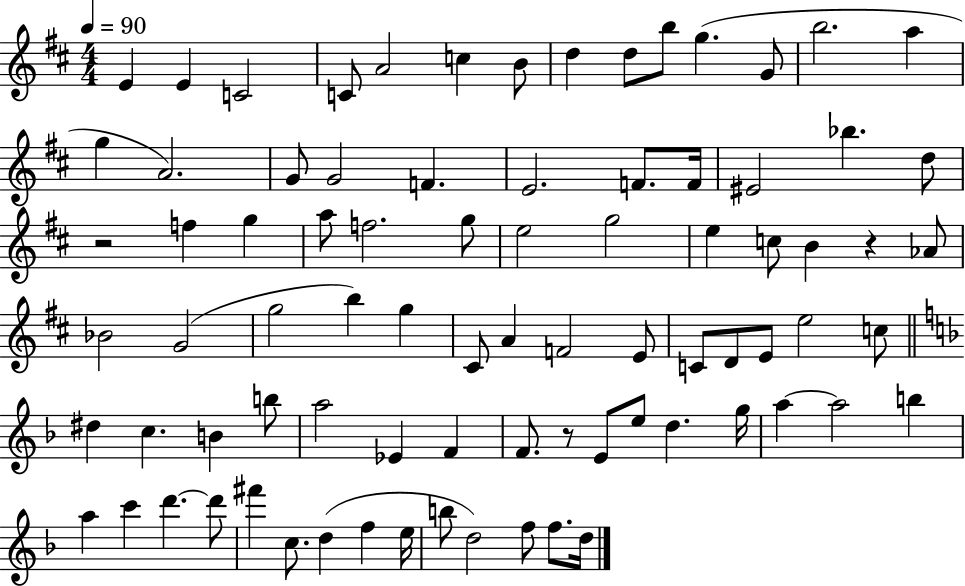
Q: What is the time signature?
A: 4/4